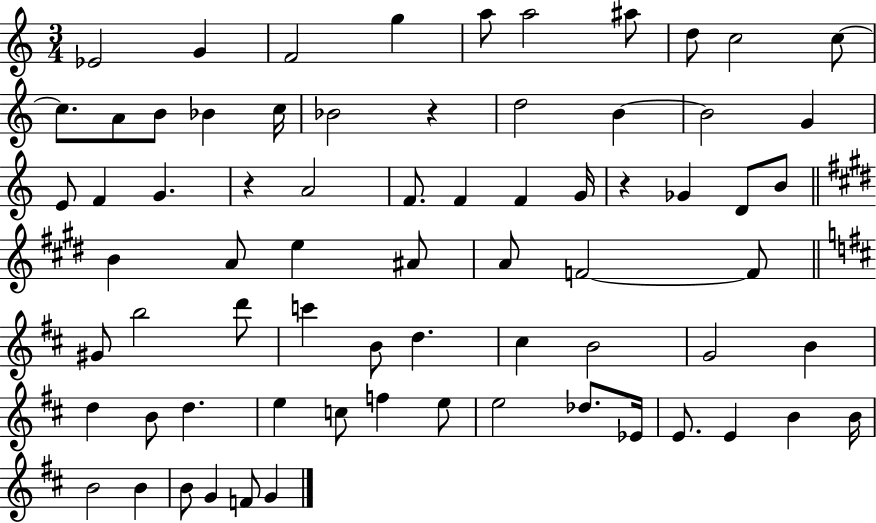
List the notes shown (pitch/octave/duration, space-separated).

Eb4/h G4/q F4/h G5/q A5/e A5/h A#5/e D5/e C5/h C5/e C5/e. A4/e B4/e Bb4/q C5/s Bb4/h R/q D5/h B4/q B4/h G4/q E4/e F4/q G4/q. R/q A4/h F4/e. F4/q F4/q G4/s R/q Gb4/q D4/e B4/e B4/q A4/e E5/q A#4/e A4/e F4/h F4/e G#4/e B5/h D6/e C6/q B4/e D5/q. C#5/q B4/h G4/h B4/q D5/q B4/e D5/q. E5/q C5/e F5/q E5/e E5/h Db5/e. Eb4/s E4/e. E4/q B4/q B4/s B4/h B4/q B4/e G4/q F4/e G4/q